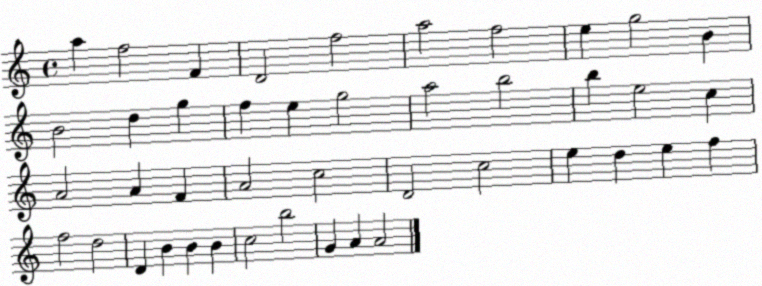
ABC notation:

X:1
T:
M:C
L:1/8
K:C
a2 f4 F2 | D4 f4 | a4 f4 | e2 g4 B2 |
B4 d2 g2 | f2 e2 g4 | a4 b4 | b2 e4 c2 |
A4 A2 F2 | A4 c4 | D4 c4 | e2 d2 e2 f2 |
f4 d4 | D2 B2 B2 B2 | c4 b4 | G2 A2 A4 |]